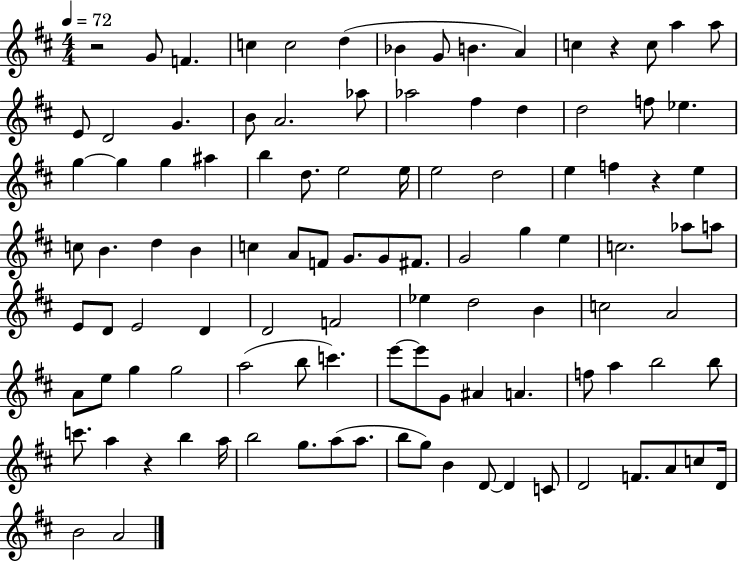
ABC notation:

X:1
T:
M:4/4
L:1/8
Q:1/4=72
K:D
z4 G =F3 | =c2 =c4 (d2 | _B2 G =B3 A2) | =c2 z2 =c a2 a |
E D4 G3 | B A6 _a | _a4 f2 d2 | d4 =f _e3 |
g2- g2 g2 ^a2 | b2 d3/2 e4 e/2 | e4 d4 | e2 =f2 z2 e2 |
=c B3 d2 B2 | =c2 A =F G3/2 G ^F3/2 | G4 g2 e2 | =c6 _a =a |
E D E4 D2 | D4 =F4 | _e2 d4 B2 | =c4 A4 |
A e g2 g4 | (a4 b =c'3) | e'- e' G ^A2 =A3 | =f a2 b4 b |
=c'3/2 a2 z2 b2 a/2 | b4 g3/2 (a a3/2 | b g) B2 D- D2 =C | D4 =F3/2 A =c D/2 |
B4 A4 |]